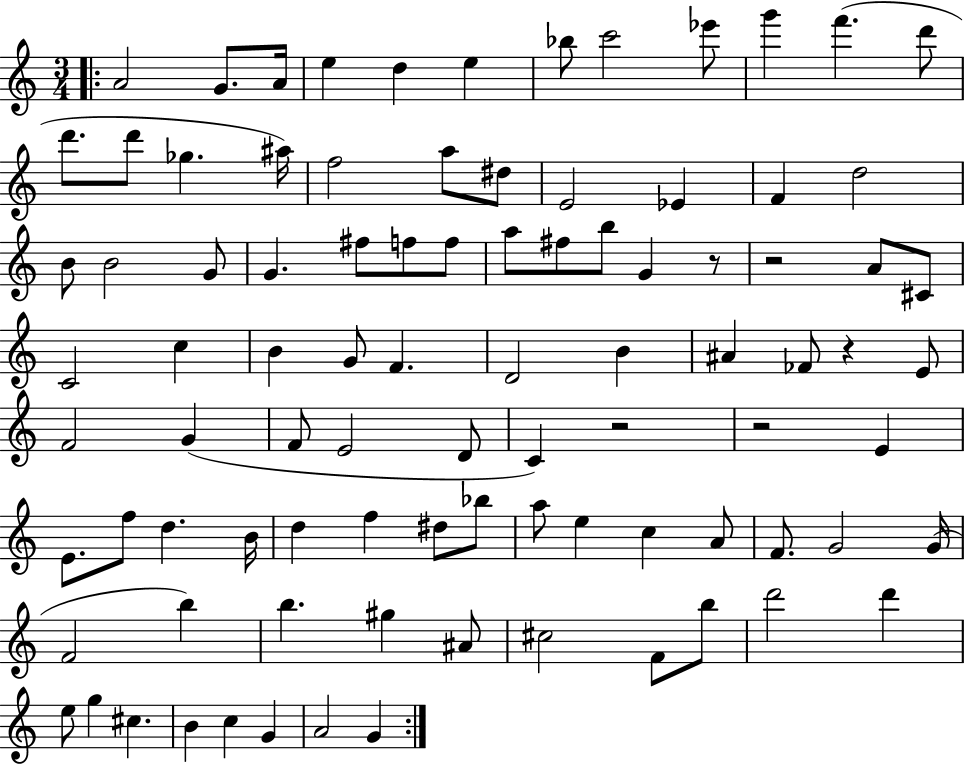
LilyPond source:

{
  \clef treble
  \numericTimeSignature
  \time 3/4
  \key c \major
  \repeat volta 2 { \bar ".|:" a'2 g'8. a'16 | e''4 d''4 e''4 | bes''8 c'''2 ees'''8 | g'''4 f'''4.( d'''8 | \break d'''8. d'''8 ges''4. ais''16) | f''2 a''8 dis''8 | e'2 ees'4 | f'4 d''2 | \break b'8 b'2 g'8 | g'4. fis''8 f''8 f''8 | a''8 fis''8 b''8 g'4 r8 | r2 a'8 cis'8 | \break c'2 c''4 | b'4 g'8 f'4. | d'2 b'4 | ais'4 fes'8 r4 e'8 | \break f'2 g'4( | f'8 e'2 d'8 | c'4) r2 | r2 e'4 | \break e'8. f''8 d''4. b'16 | d''4 f''4 dis''8 bes''8 | a''8 e''4 c''4 a'8 | f'8. g'2 g'16( | \break f'2 b''4) | b''4. gis''4 ais'8 | cis''2 f'8 b''8 | d'''2 d'''4 | \break e''8 g''4 cis''4. | b'4 c''4 g'4 | a'2 g'4 | }
}